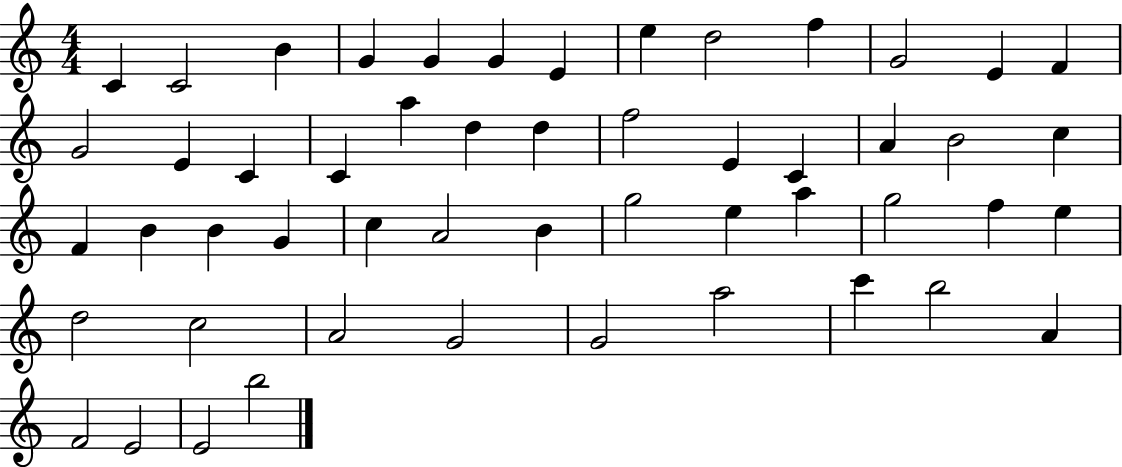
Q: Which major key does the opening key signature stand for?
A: C major